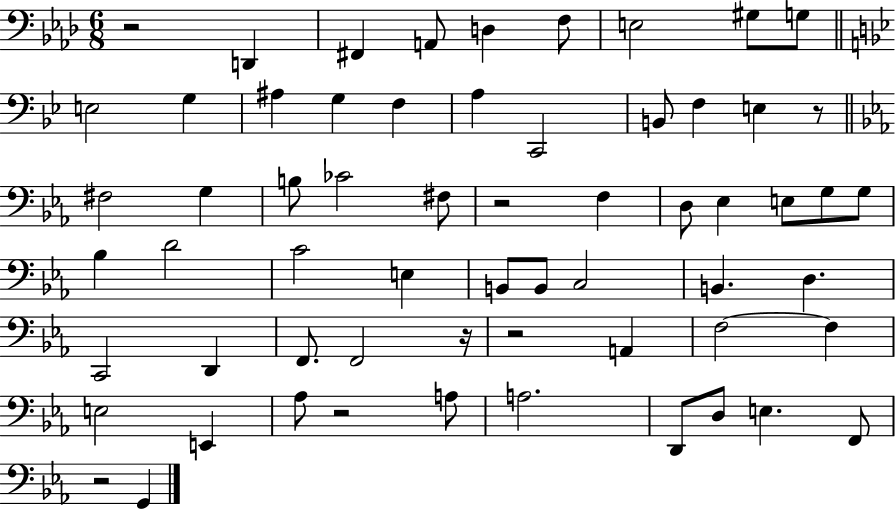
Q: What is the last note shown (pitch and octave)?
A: G2